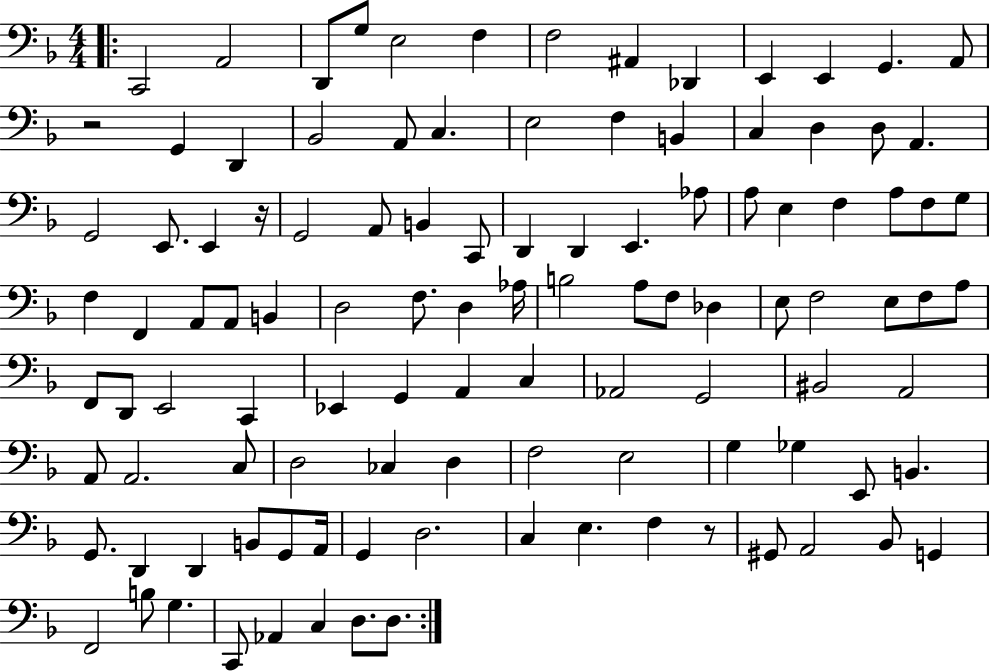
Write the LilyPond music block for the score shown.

{
  \clef bass
  \numericTimeSignature
  \time 4/4
  \key f \major
  \repeat volta 2 { \bar ".|:" c,2 a,2 | d,8 g8 e2 f4 | f2 ais,4 des,4 | e,4 e,4 g,4. a,8 | \break r2 g,4 d,4 | bes,2 a,8 c4. | e2 f4 b,4 | c4 d4 d8 a,4. | \break g,2 e,8. e,4 r16 | g,2 a,8 b,4 c,8 | d,4 d,4 e,4. aes8 | a8 e4 f4 a8 f8 g8 | \break f4 f,4 a,8 a,8 b,4 | d2 f8. d4 aes16 | b2 a8 f8 des4 | e8 f2 e8 f8 a8 | \break f,8 d,8 e,2 c,4 | ees,4 g,4 a,4 c4 | aes,2 g,2 | bis,2 a,2 | \break a,8 a,2. c8 | d2 ces4 d4 | f2 e2 | g4 ges4 e,8 b,4. | \break g,8. d,4 d,4 b,8 g,8 a,16 | g,4 d2. | c4 e4. f4 r8 | gis,8 a,2 bes,8 g,4 | \break f,2 b8 g4. | c,8 aes,4 c4 d8. d8. | }
}